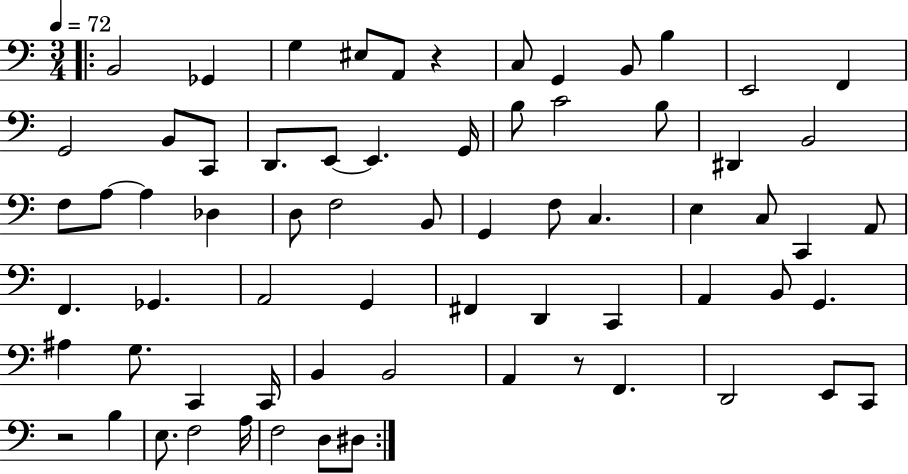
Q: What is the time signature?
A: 3/4